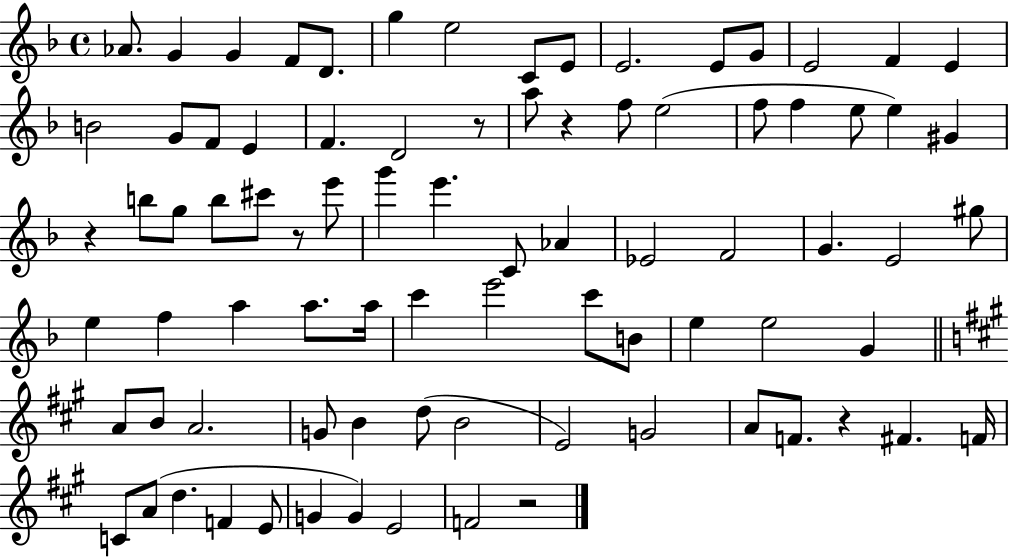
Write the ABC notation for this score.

X:1
T:
M:C
L:1/8
K:F
_A3/2 G2 G2 F D3/2 | g2 e4 C E | E6 E G | E4 F2 E2 |
=B4 G F E2 | F3 D4 z | a z2 f (e4 | f f2 e e2) ^G2 |
z2 =b g =b ^c' z e' | g'2 e'3 C _A2 | _E4 F4 | G3 E4 ^g |
e2 f2 a2 a3/2 a/2 | c'2 e'4 c' =B | e2 e4 G2 ||
K:A
A B A6 | =G B2 (d B4 | E4) =G4 | A =F3/2 z2 ^F3 =F/2 |
=C (A d3 =F2 E | =G2 =G2) E4 | =F4 z4 |]